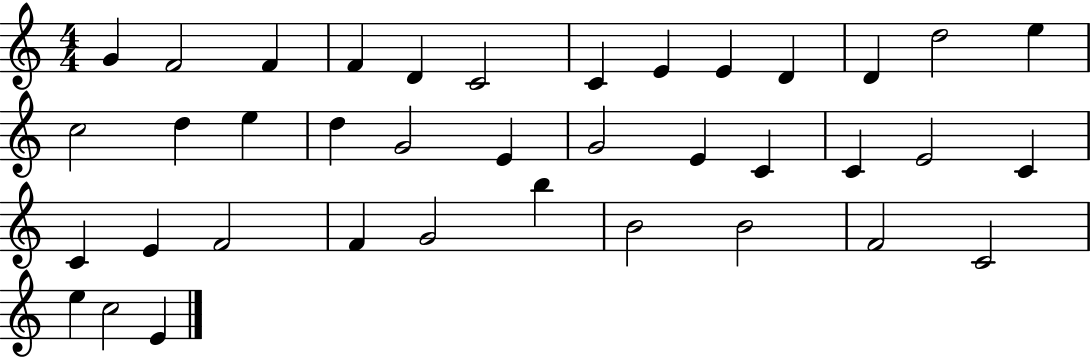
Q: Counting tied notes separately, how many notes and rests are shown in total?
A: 38